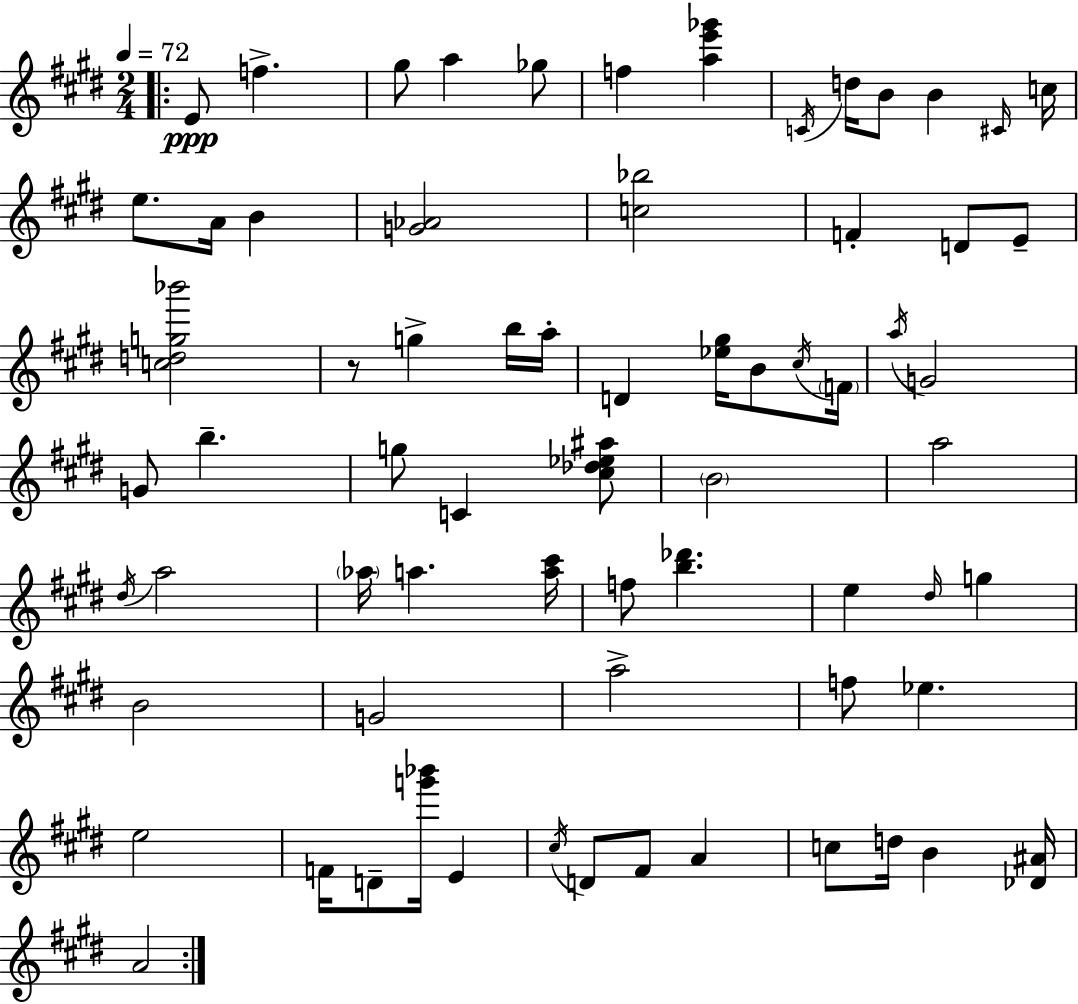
{
  \clef treble
  \numericTimeSignature
  \time 2/4
  \key e \major
  \tempo 4 = 72
  \repeat volta 2 { \bar ".|:" e'8\ppp f''4.-> | gis''8 a''4 ges''8 | f''4 <a'' e''' ges'''>4 | \acciaccatura { c'16 } d''16 b'8 b'4 \grace { cis'16 } c''16 | \break e''8. a'16 b'4 | <g' aes'>2 | <c'' bes''>2 | f'4-. d'8 e'8-- | \break <c'' d'' g'' bes'''>2 | r8 g''4-> b''16 a''16-. | d'4 <ees'' gis''>16 b'8 \acciaccatura { cis''16 } \parenthesize f'16 | \acciaccatura { a''16 } g'2 | \break g'8 b''4.-- | g''8 c'4 <cis'' des'' ees'' ais''>8 | \parenthesize b'2 | a''2 | \break \acciaccatura { dis''16 } a''2 | \parenthesize aes''16 a''4. <a'' cis'''>16 | f''8 <b'' des'''>4. | e''4 \grace { dis''16 } g''4 | \break b'2 | g'2 | a''2-> | f''8 ees''4. | \break e''2 | f'16 d'8-- <g''' bes'''>16 e'4 | \acciaccatura { cis''16 } d'8 fis'8 a'4 | c''8 d''16 b'4 <des' ais'>16 | \break a'2 | }
}